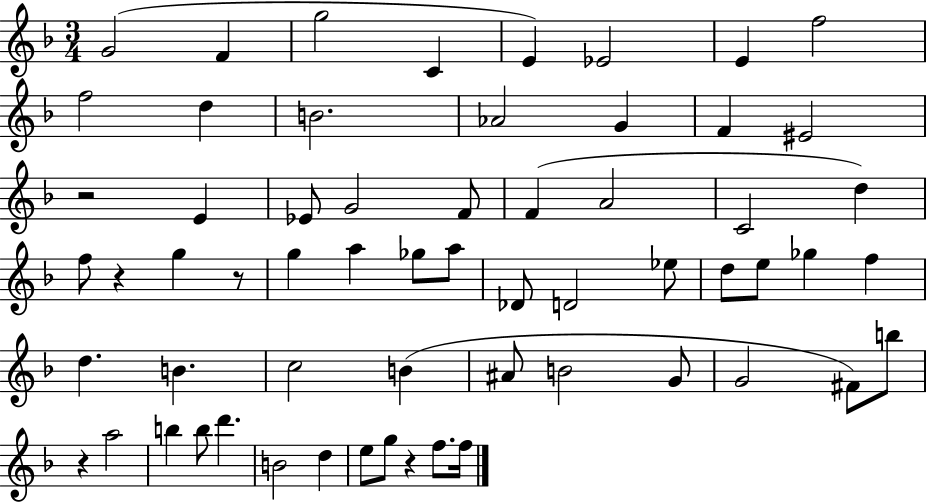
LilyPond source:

{
  \clef treble
  \numericTimeSignature
  \time 3/4
  \key f \major
  g'2( f'4 | g''2 c'4 | e'4) ees'2 | e'4 f''2 | \break f''2 d''4 | b'2. | aes'2 g'4 | f'4 eis'2 | \break r2 e'4 | ees'8 g'2 f'8 | f'4( a'2 | c'2 d''4) | \break f''8 r4 g''4 r8 | g''4 a''4 ges''8 a''8 | des'8 d'2 ees''8 | d''8 e''8 ges''4 f''4 | \break d''4. b'4. | c''2 b'4( | ais'8 b'2 g'8 | g'2 fis'8) b''8 | \break r4 a''2 | b''4 b''8 d'''4. | b'2 d''4 | e''8 g''8 r4 f''8. f''16 | \break \bar "|."
}